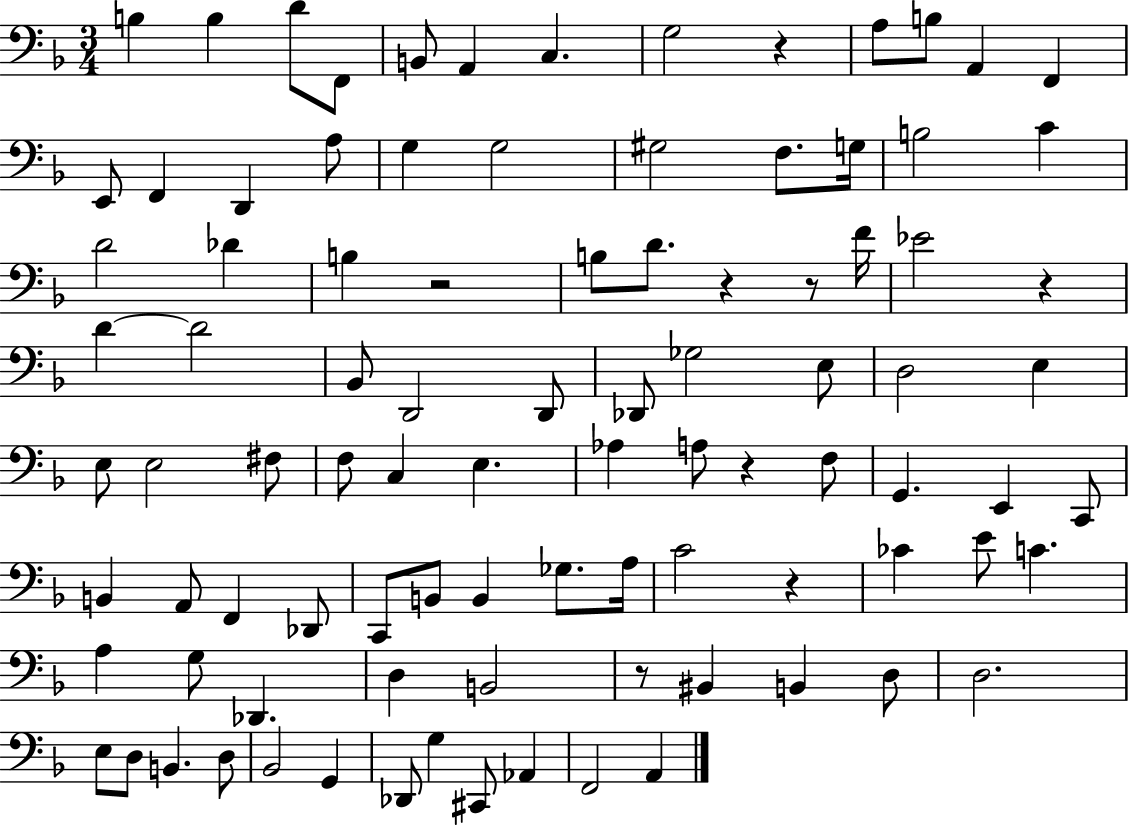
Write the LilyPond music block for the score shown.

{
  \clef bass
  \numericTimeSignature
  \time 3/4
  \key f \major
  b4 b4 d'8 f,8 | b,8 a,4 c4. | g2 r4 | a8 b8 a,4 f,4 | \break e,8 f,4 d,4 a8 | g4 g2 | gis2 f8. g16 | b2 c'4 | \break d'2 des'4 | b4 r2 | b8 d'8. r4 r8 f'16 | ees'2 r4 | \break d'4~ d'2 | bes,8 d,2 d,8 | des,8 ges2 e8 | d2 e4 | \break e8 e2 fis8 | f8 c4 e4. | aes4 a8 r4 f8 | g,4. e,4 c,8 | \break b,4 a,8 f,4 des,8 | c,8 b,8 b,4 ges8. a16 | c'2 r4 | ces'4 e'8 c'4. | \break a4 g8 des,4. | d4 b,2 | r8 bis,4 b,4 d8 | d2. | \break e8 d8 b,4. d8 | bes,2 g,4 | des,8 g4 cis,8 aes,4 | f,2 a,4 | \break \bar "|."
}